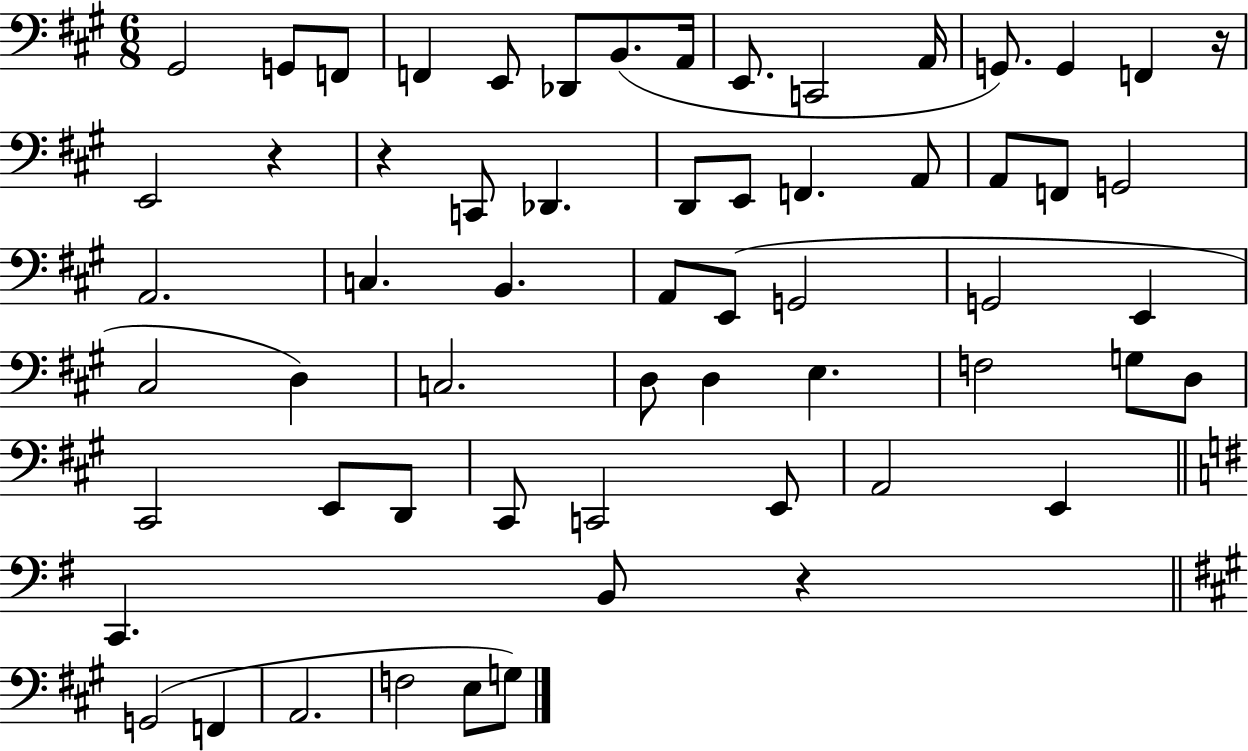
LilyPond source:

{
  \clef bass
  \numericTimeSignature
  \time 6/8
  \key a \major
  gis,2 g,8 f,8 | f,4 e,8 des,8 b,8.( a,16 | e,8. c,2 a,16 | g,8.) g,4 f,4 r16 | \break e,2 r4 | r4 c,8 des,4. | d,8 e,8 f,4. a,8 | a,8 f,8 g,2 | \break a,2. | c4. b,4. | a,8 e,8( g,2 | g,2 e,4 | \break cis2 d4) | c2. | d8 d4 e4. | f2 g8 d8 | \break cis,2 e,8 d,8 | cis,8 c,2 e,8 | a,2 e,4 | \bar "||" \break \key g \major c,4. b,8 r4 | \bar "||" \break \key a \major g,2( f,4 | a,2. | f2 e8 g8) | \bar "|."
}